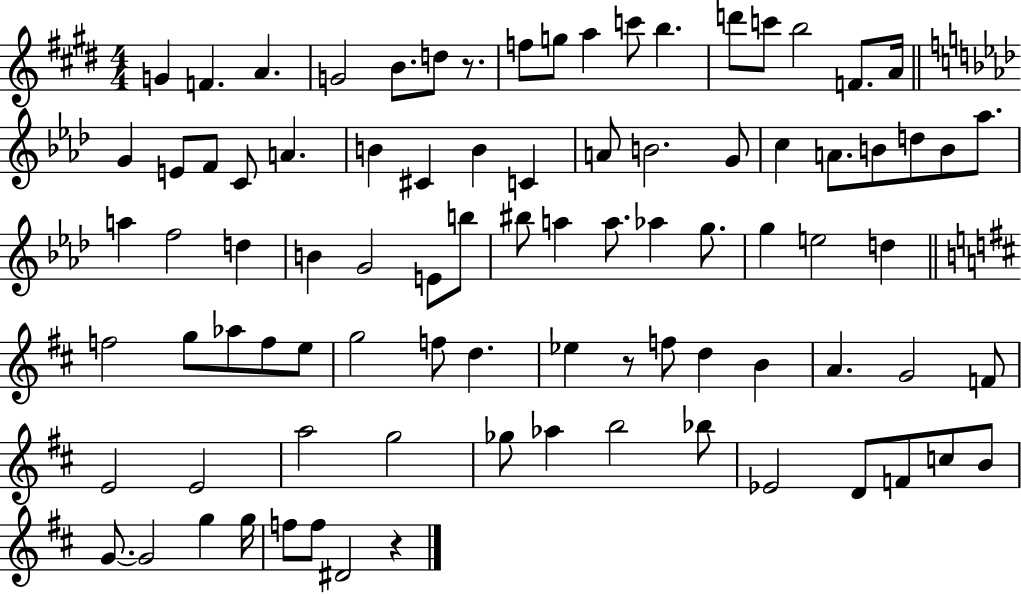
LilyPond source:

{
  \clef treble
  \numericTimeSignature
  \time 4/4
  \key e \major
  g'4 f'4. a'4. | g'2 b'8. d''8 r8. | f''8 g''8 a''4 c'''8 b''4. | d'''8 c'''8 b''2 f'8. a'16 | \break \bar "||" \break \key f \minor g'4 e'8 f'8 c'8 a'4. | b'4 cis'4 b'4 c'4 | a'8 b'2. g'8 | c''4 a'8. b'8 d''8 b'8 aes''8. | \break a''4 f''2 d''4 | b'4 g'2 e'8 b''8 | bis''8 a''4 a''8. aes''4 g''8. | g''4 e''2 d''4 | \break \bar "||" \break \key d \major f''2 g''8 aes''8 f''8 e''8 | g''2 f''8 d''4. | ees''4 r8 f''8 d''4 b'4 | a'4. g'2 f'8 | \break e'2 e'2 | a''2 g''2 | ges''8 aes''4 b''2 bes''8 | ees'2 d'8 f'8 c''8 b'8 | \break g'8.~ g'2 g''4 g''16 | f''8 f''8 dis'2 r4 | \bar "|."
}